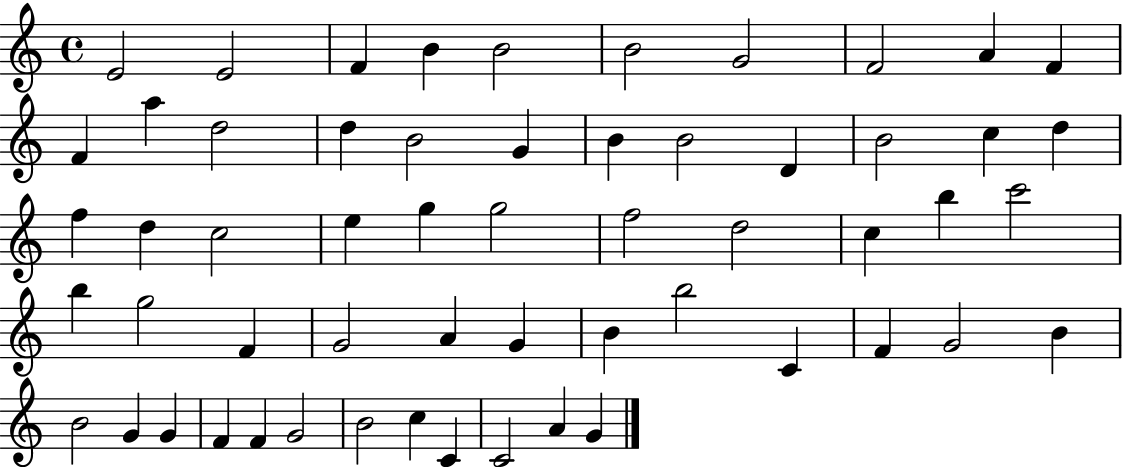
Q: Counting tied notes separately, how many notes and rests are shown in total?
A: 57